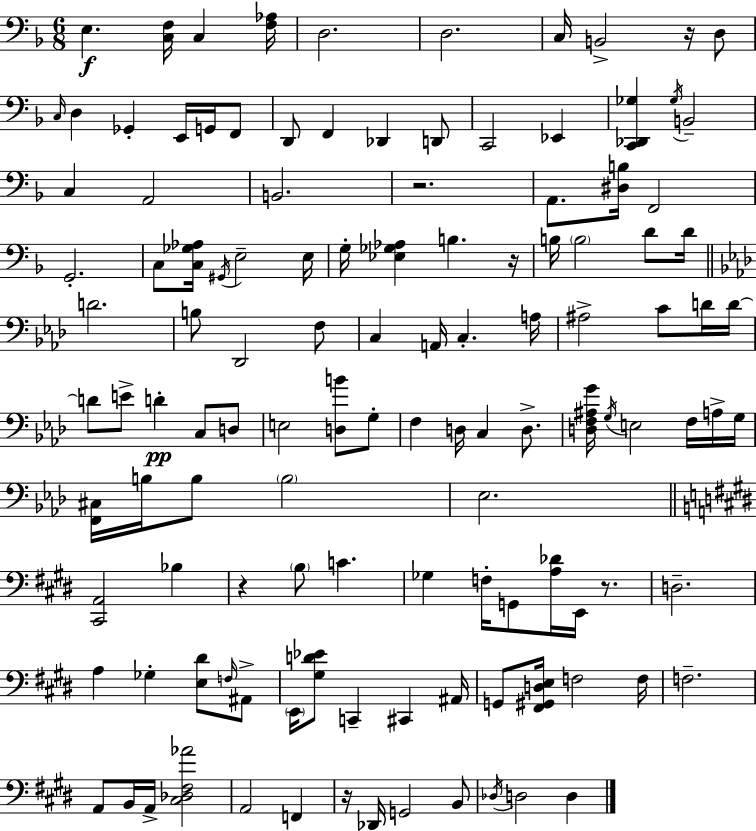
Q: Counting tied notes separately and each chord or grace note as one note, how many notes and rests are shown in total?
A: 121